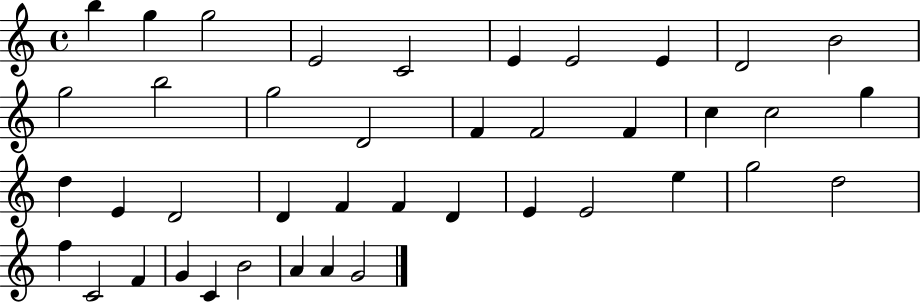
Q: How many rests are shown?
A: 0